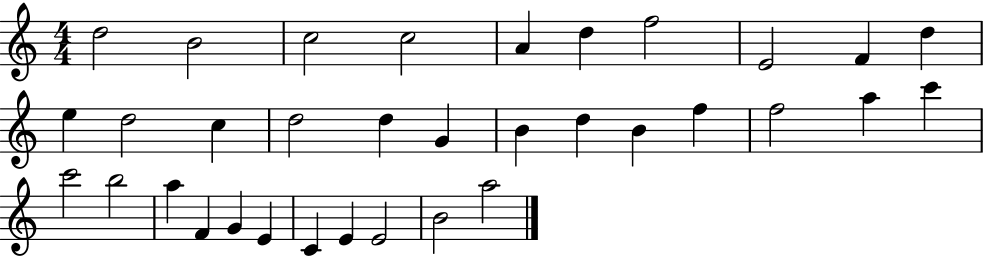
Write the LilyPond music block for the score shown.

{
  \clef treble
  \numericTimeSignature
  \time 4/4
  \key c \major
  d''2 b'2 | c''2 c''2 | a'4 d''4 f''2 | e'2 f'4 d''4 | \break e''4 d''2 c''4 | d''2 d''4 g'4 | b'4 d''4 b'4 f''4 | f''2 a''4 c'''4 | \break c'''2 b''2 | a''4 f'4 g'4 e'4 | c'4 e'4 e'2 | b'2 a''2 | \break \bar "|."
}